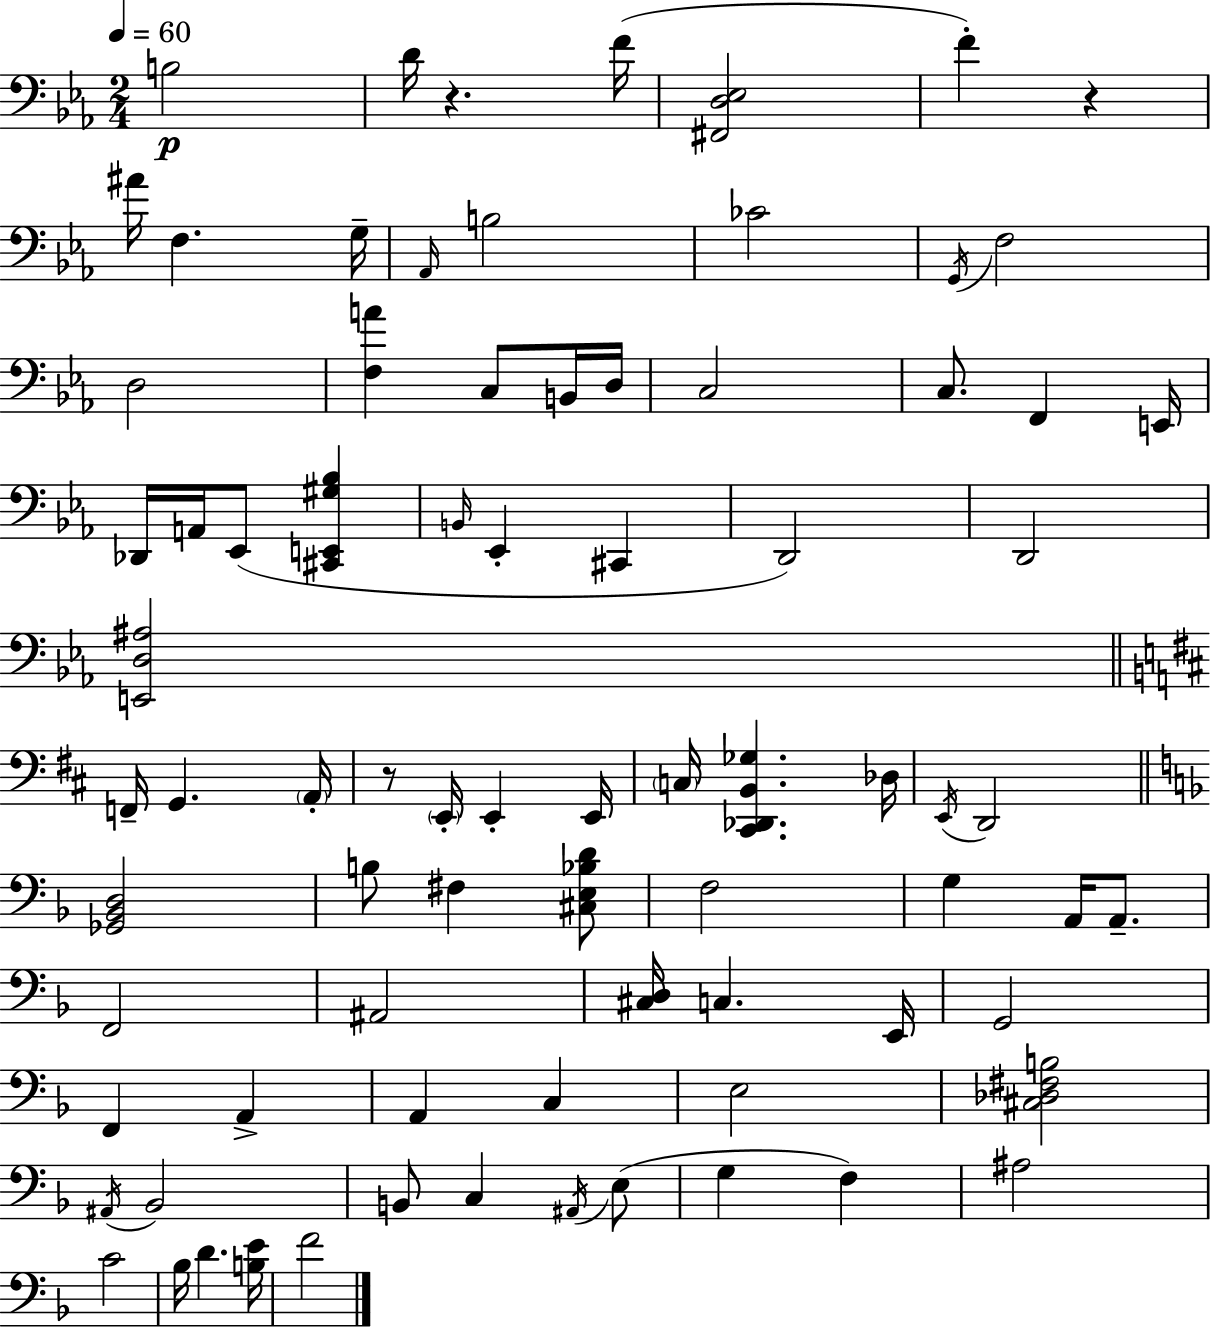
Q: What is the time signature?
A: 2/4